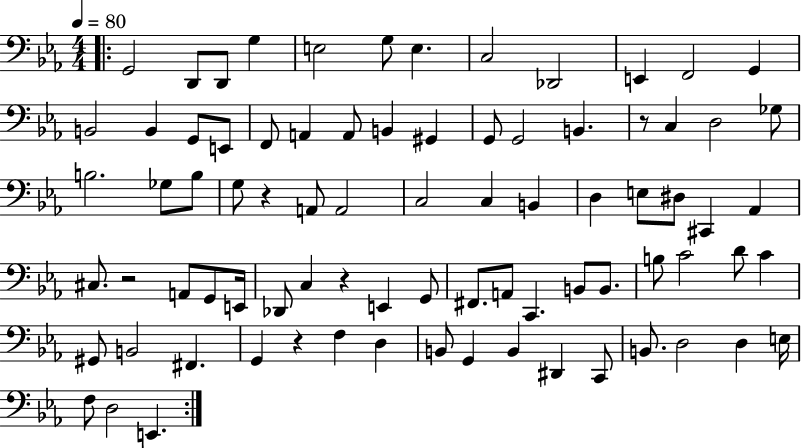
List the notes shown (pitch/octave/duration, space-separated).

G2/h D2/e D2/e G3/q E3/h G3/e E3/q. C3/h Db2/h E2/q F2/h G2/q B2/h B2/q G2/e E2/e F2/e A2/q A2/e B2/q G#2/q G2/e G2/h B2/q. R/e C3/q D3/h Gb3/e B3/h. Gb3/e B3/e G3/e R/q A2/e A2/h C3/h C3/q B2/q D3/q E3/e D#3/e C#2/q Ab2/q C#3/e. R/h A2/e G2/e E2/s Db2/e C3/q R/q E2/q G2/e F#2/e. A2/e C2/q. B2/e B2/e. B3/e C4/h D4/e C4/q G#2/e B2/h F#2/q. G2/q R/q F3/q D3/q B2/e G2/q B2/q D#2/q C2/e B2/e. D3/h D3/q E3/s F3/e D3/h E2/q.